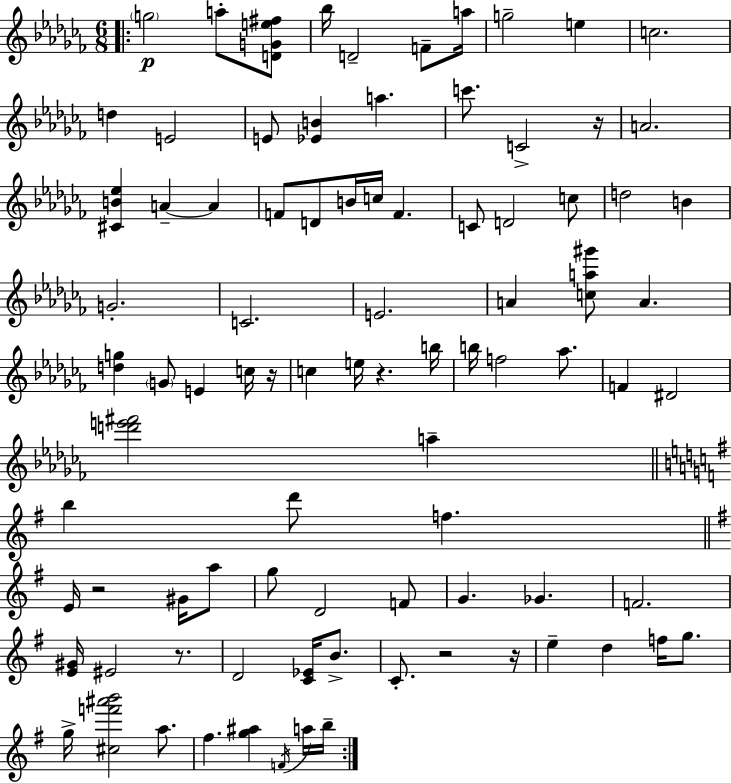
X:1
T:
M:6/8
L:1/8
K:Abm
|: !p!=g4 .=a [=D=G=e^f] | b/2 !tenuto!=D4 !tenuto!=F =a/2 | !tenuto!=g4 =e2 | =c6 |
=d2 =E4 | =E [_E=B]2 =a3 | =c'3/2 !accent!=C4 z/2 | =A6 |
[^C=Be]2 !tenuto!=A2- =A2 | =F =D =B/2 =c/2 =F3 | =C =D4 =c | =d4 =B2 |
.=G6 | =C6 | =E6 | =A2 [=c=a^g'] =A3 |
[=d=g]2 =G =E2 =c/2 z/2 | =c2 =e/2 z3 =b/2 | =b/2 =f4 a3/2 | =F2 ^D4 |
[=d'=e'^f']4 !tenuto!=a2 ||
K:Em
b2 d' =f3 ||
K:G
E/2 z4 ^G/2 a | g D4 =F | G3 _G3 | =F6 |
[E^G]/2 ^E4 z3/2 | D4 [C_E]/2 !accent!B3/2 | .C3/2 z4 z/2 | !tenuto!e2 d2 =f/2 g3/2 |
!accent!g/2 [^c=f'^a'b']4 =a3/2 | f3 [g^a]2 {/=F/2} =a/2 !tenuto!b/2 :|